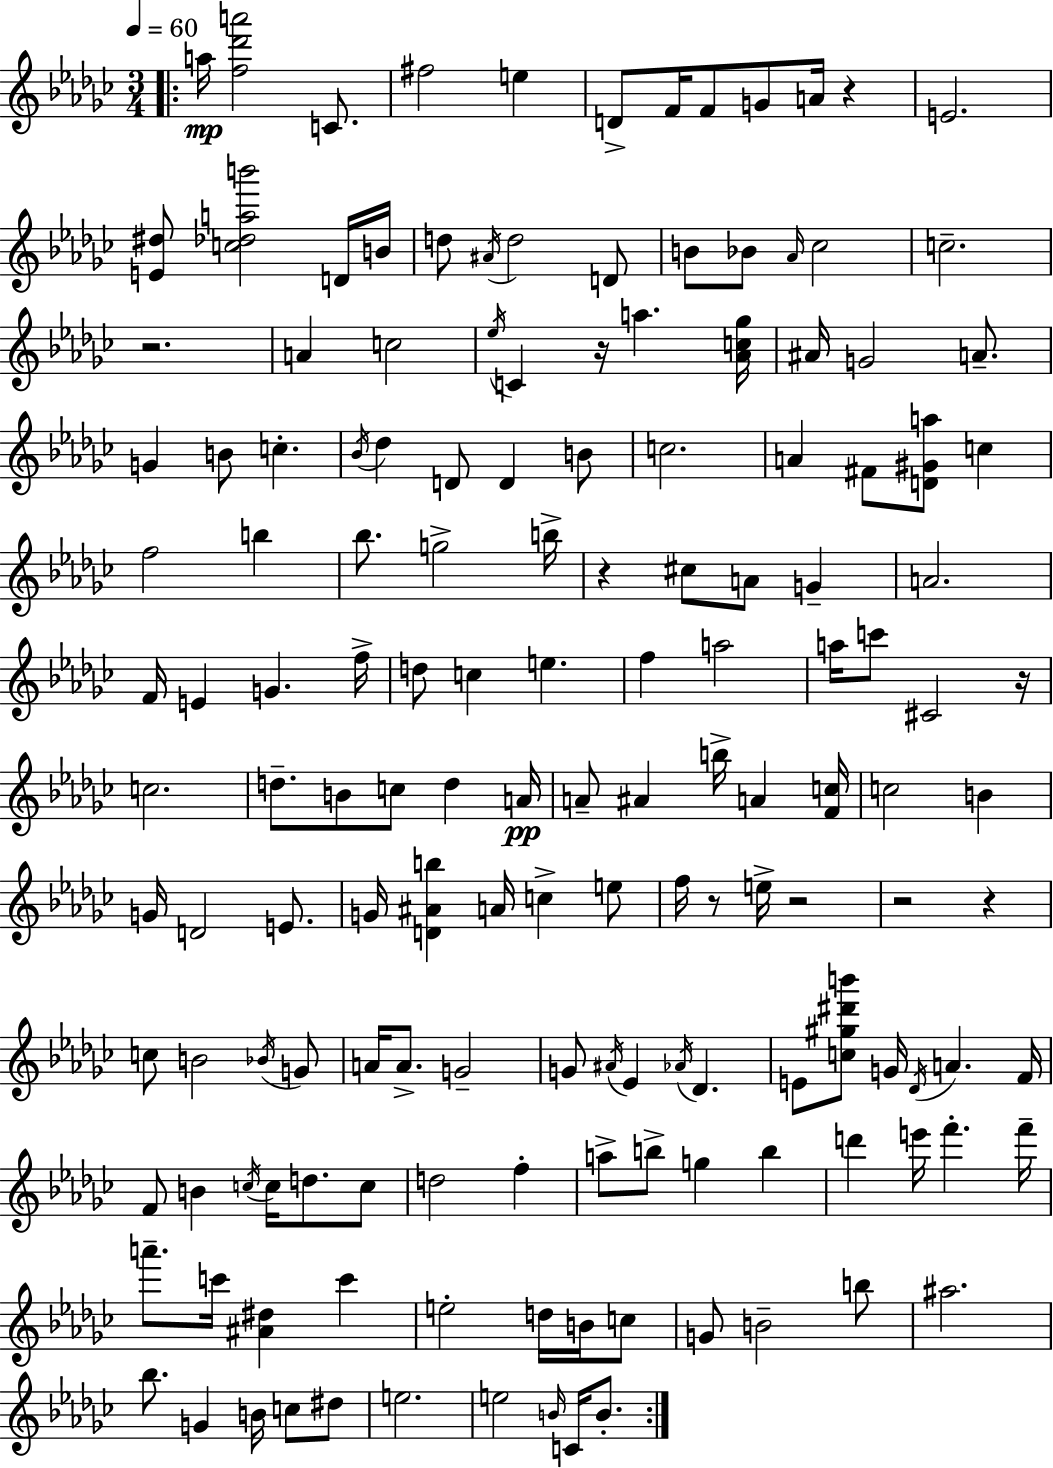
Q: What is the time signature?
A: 3/4